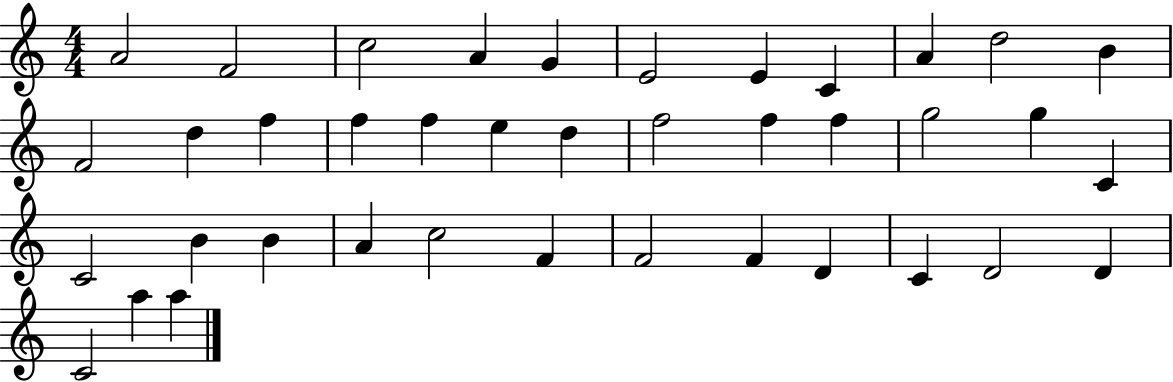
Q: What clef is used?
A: treble